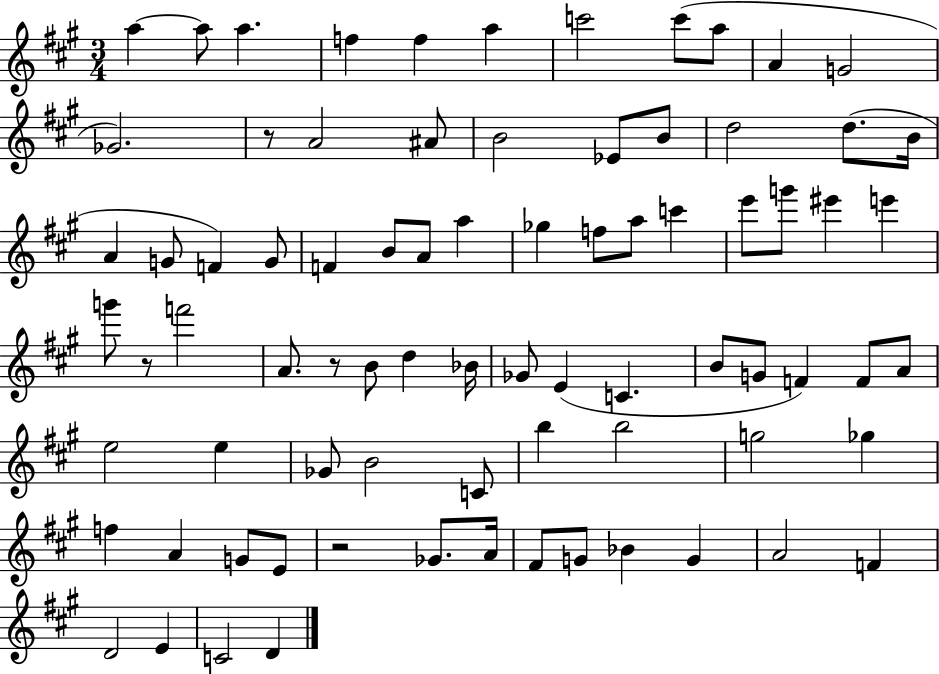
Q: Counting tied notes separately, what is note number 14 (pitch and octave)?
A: A#4